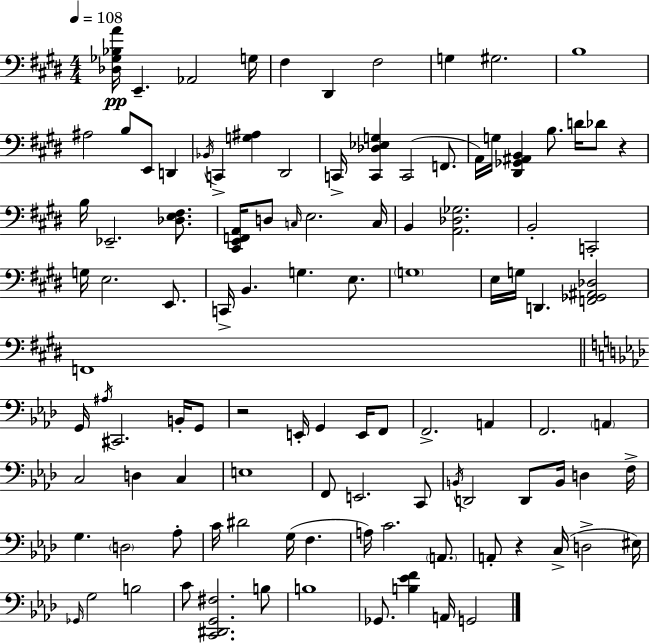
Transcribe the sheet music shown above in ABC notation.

X:1
T:
M:4/4
L:1/8
Q:1/4=108
K:E clef=bass
!pp![_D,_G,_B,A]/2 !tenuto!E,,3 _A,,4 =G,/2 | F,2 D,,2 F,4 | =G,2 ^G,6 | B,8 |
^A,4 B, E,, =D,,2 | {/_B,,/2} !accent!=C,,2 [=G,^A,]2 D,,4 | !accent!=C,,/2 [=C,,_D,_E,=G,]2 (=C,,4 =F,,3/2 | A,,/2) =G,/2 [D,,_G,,^A,,B,,]2 B,3/2 =D/2 _D z2 |
B,/2 !tenuto!_E,,6 [_D,=E,F,]3/2 | [C,,E,,=F,,A,,]/2 =D, {=C,/2} E,6 =C,/2 | B,,2 [A,,_D,_G,]6 | .B,,4 .=C,,4 |
=G,/2 E,6 E,,3/2 | !accent!=C,,/2 B,,3 =G,3 E,3/2 | =G,8 | E,/2 =G,/2 =D,,3 [=F,,_G,,^A,,_D,]4 |
=F,,8 ||
K:Ab clef=bass
G,,/2 {/^A,/2} ^C,,6 .=B,,/2 G,, | z4 .=E,,/2 G,,2 =E,,/2 F,, | !accent!F,,6 =A,,2 | F,,6 =A,,2 |
C,4 =D,2 C,2 | =E,8 | F,, =E,,6 C,, | {/=B,,/2} =D,,4 =D,, =B,,/2 =D,2 !accent!F,/2 |
G,3 =D,4 .A, | C/2 ^D4 (G,/2 F,3 | =A,/2) C6 =A,,3/2 | .=A,, z2 (!accent!C,/2 !accent!=D,4 ^E,/2) |
{_G,,/2} =G,4 =B,4 | C [C,,^D,,G,,^F,]6 =B, | =B,8 | _G,,3/2 [=B,EF]2 =A,,/2 =G,,4 |]